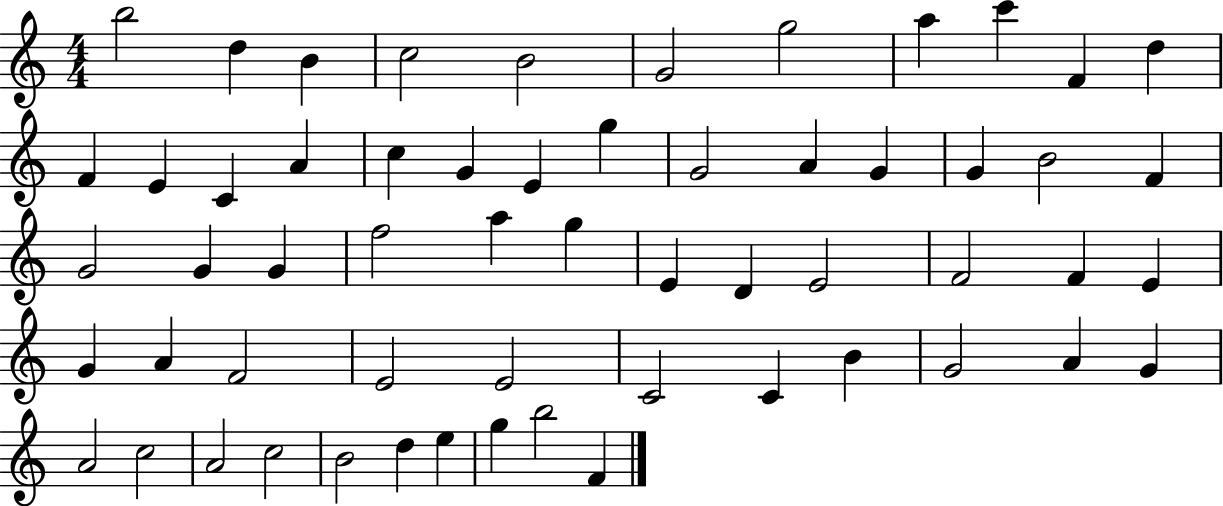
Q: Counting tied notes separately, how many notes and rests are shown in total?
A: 58